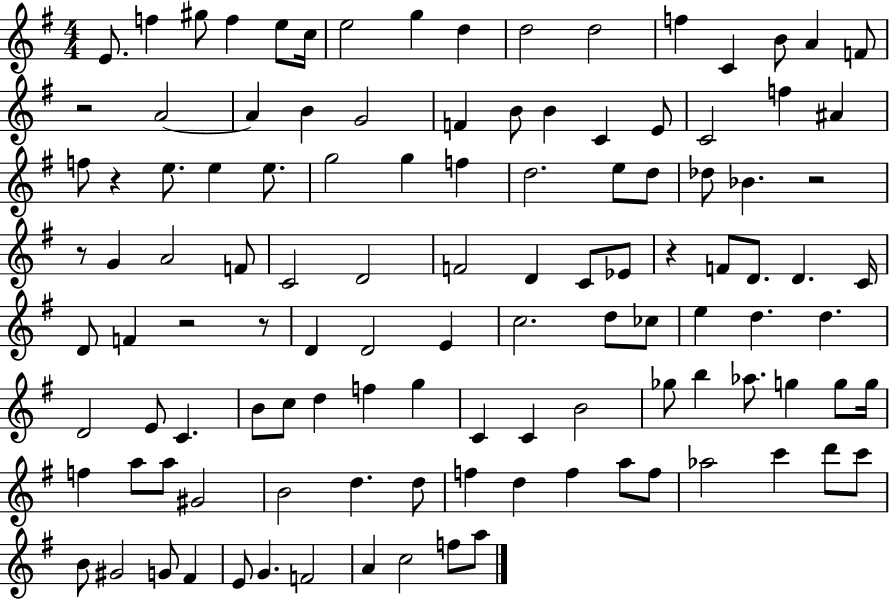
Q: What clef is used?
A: treble